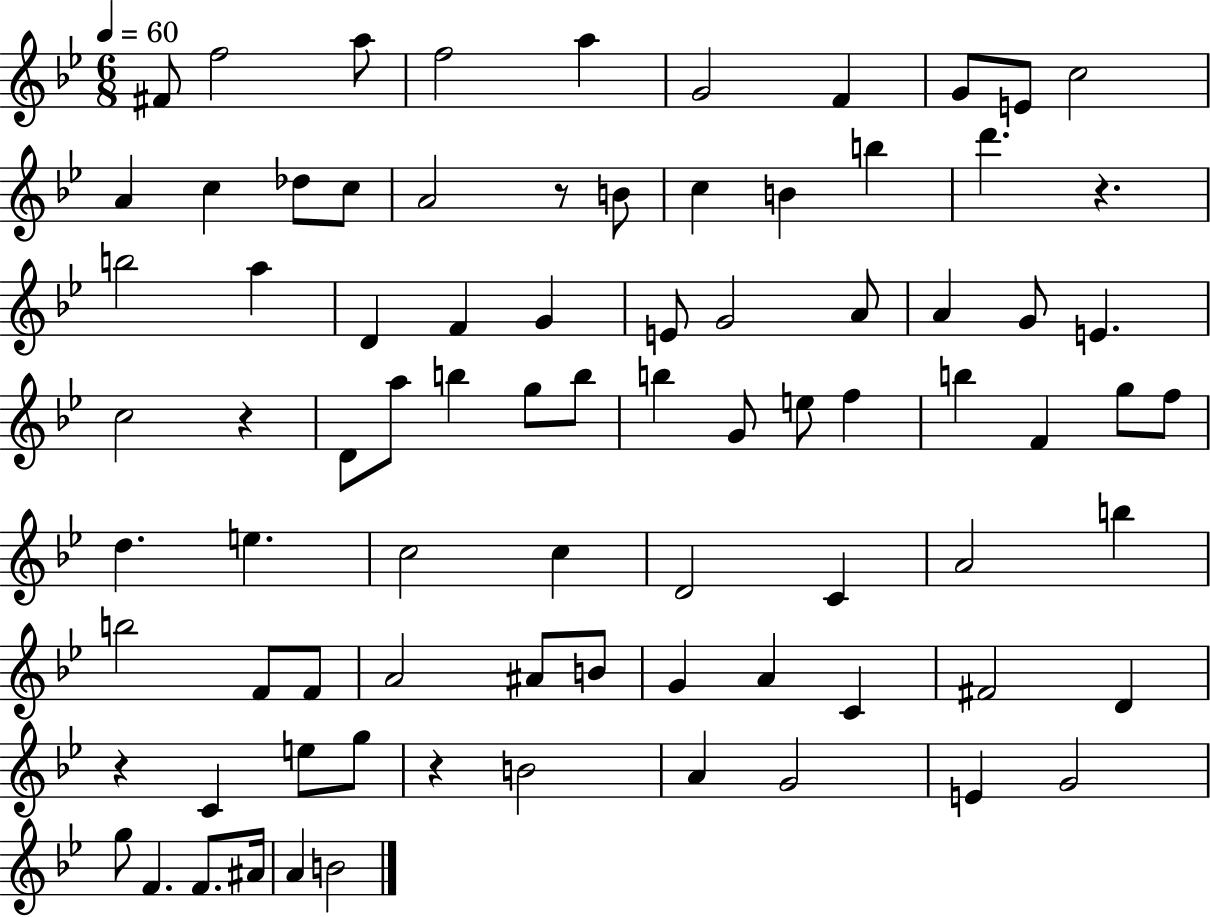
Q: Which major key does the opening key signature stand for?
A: Bb major